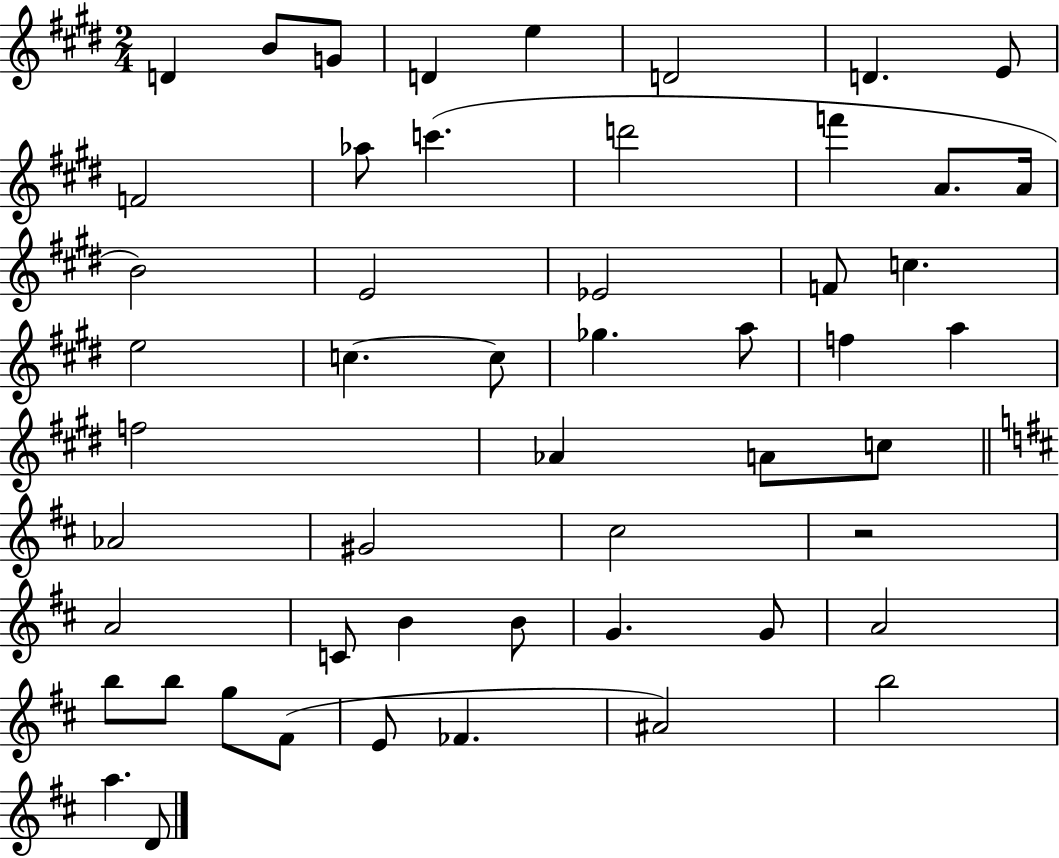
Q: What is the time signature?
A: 2/4